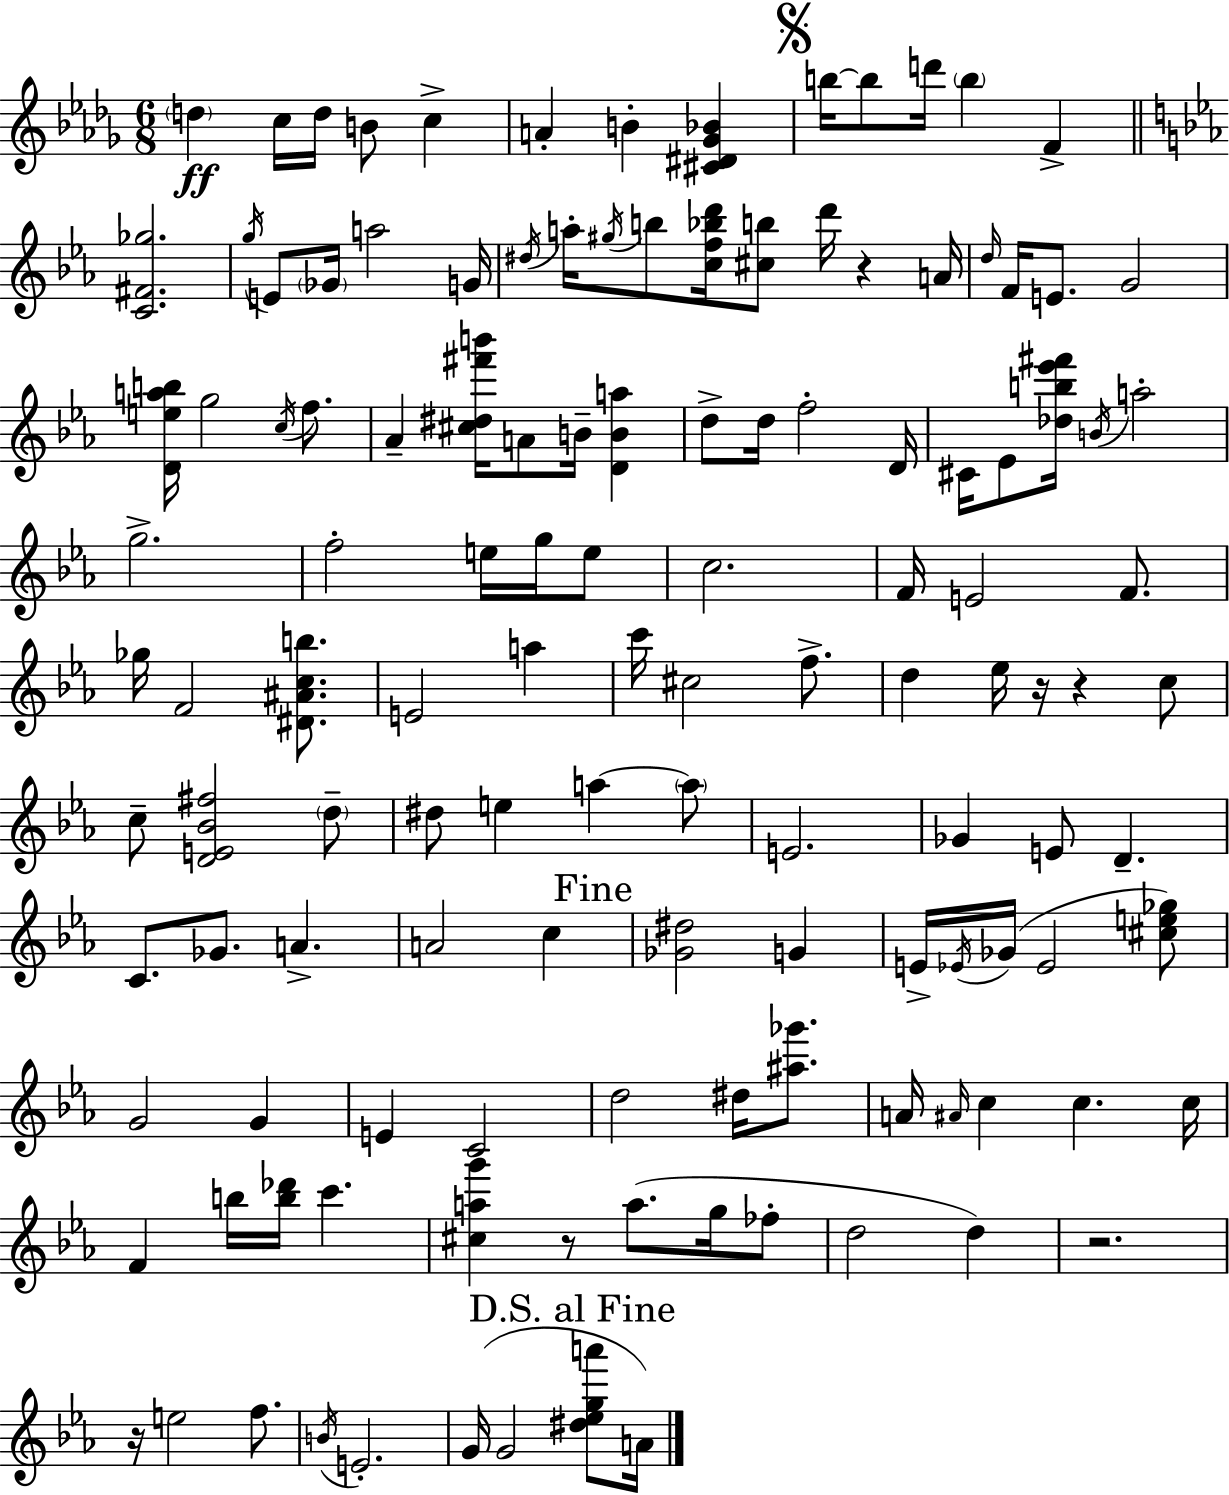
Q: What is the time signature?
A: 6/8